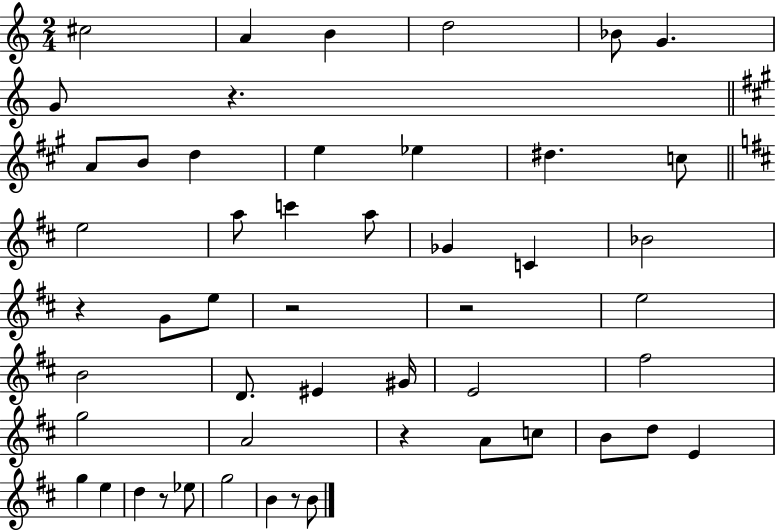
{
  \clef treble
  \numericTimeSignature
  \time 2/4
  \key c \major
  cis''2 | a'4 b'4 | d''2 | bes'8 g'4. | \break g'8 r4. | \bar "||" \break \key a \major a'8 b'8 d''4 | e''4 ees''4 | dis''4. c''8 | \bar "||" \break \key b \minor e''2 | a''8 c'''4 a''8 | ges'4 c'4 | bes'2 | \break r4 g'8 e''8 | r2 | r2 | e''2 | \break b'2 | d'8. eis'4 gis'16 | e'2 | fis''2 | \break g''2 | a'2 | r4 a'8 c''8 | b'8 d''8 e'4 | \break g''4 e''4 | d''4 r8 ees''8 | g''2 | b'4 r8 b'8 | \break \bar "|."
}